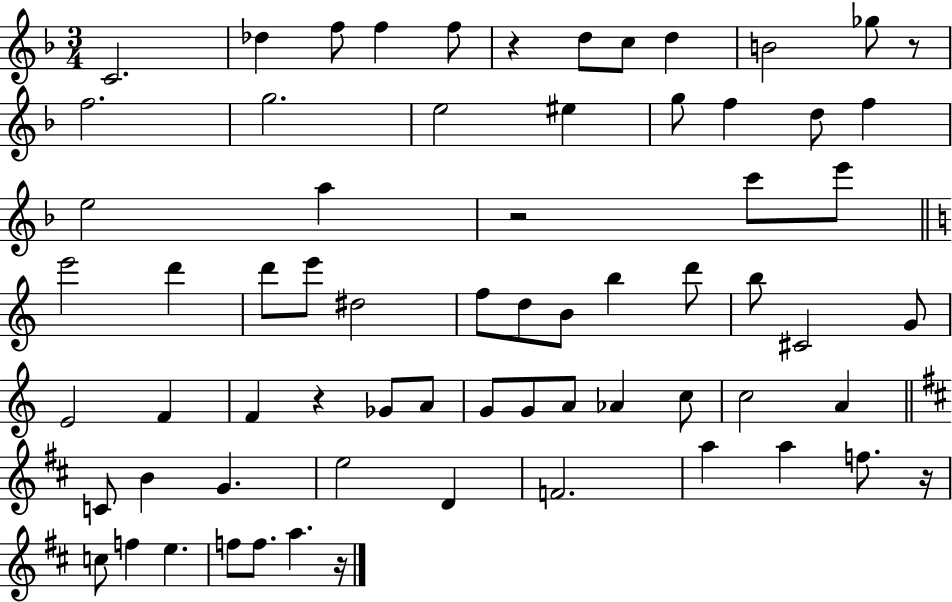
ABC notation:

X:1
T:
M:3/4
L:1/8
K:F
C6 | _d2 f f2 f | z2 d c d2 | =B4 _g z |
f6 | g6 | e4 ^e2 | g f2 d f2 |
e4 a2 | z4 c' e' ||
K:Am
e'4 d'2 | d' e' ^d4 | f d B b2 d' | b ^C4 G |
E4 F2 | F2 z2 _G A | G G A _A2 c | c4 A2 ||
K:D
=C B2 G3 | e4 D2 | =F6 | a2 a2 =f3/2 z/2 |
=c =f2 e3 | =f =f3/2 a3 z/2 |]